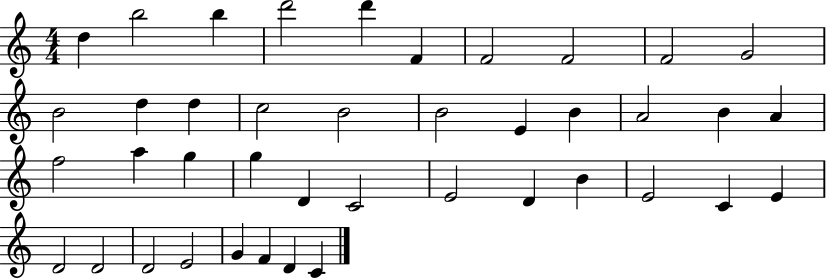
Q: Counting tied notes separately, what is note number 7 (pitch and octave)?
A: F4